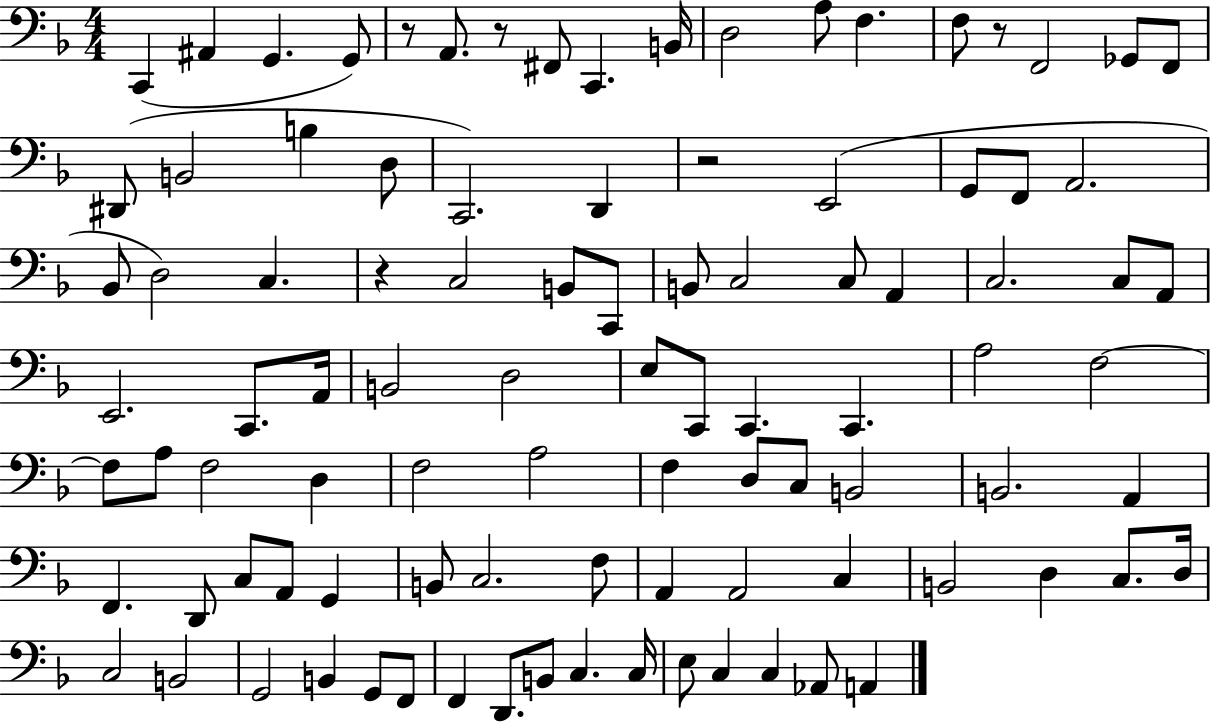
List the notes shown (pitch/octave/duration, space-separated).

C2/q A#2/q G2/q. G2/e R/e A2/e. R/e F#2/e C2/q. B2/s D3/h A3/e F3/q. F3/e R/e F2/h Gb2/e F2/e D#2/e B2/h B3/q D3/e C2/h. D2/q R/h E2/h G2/e F2/e A2/h. Bb2/e D3/h C3/q. R/q C3/h B2/e C2/e B2/e C3/h C3/e A2/q C3/h. C3/e A2/e E2/h. C2/e. A2/s B2/h D3/h E3/e C2/e C2/q. C2/q. A3/h F3/h F3/e A3/e F3/h D3/q F3/h A3/h F3/q D3/e C3/e B2/h B2/h. A2/q F2/q. D2/e C3/e A2/e G2/q B2/e C3/h. F3/e A2/q A2/h C3/q B2/h D3/q C3/e. D3/s C3/h B2/h G2/h B2/q G2/e F2/e F2/q D2/e. B2/e C3/q. C3/s E3/e C3/q C3/q Ab2/e A2/q